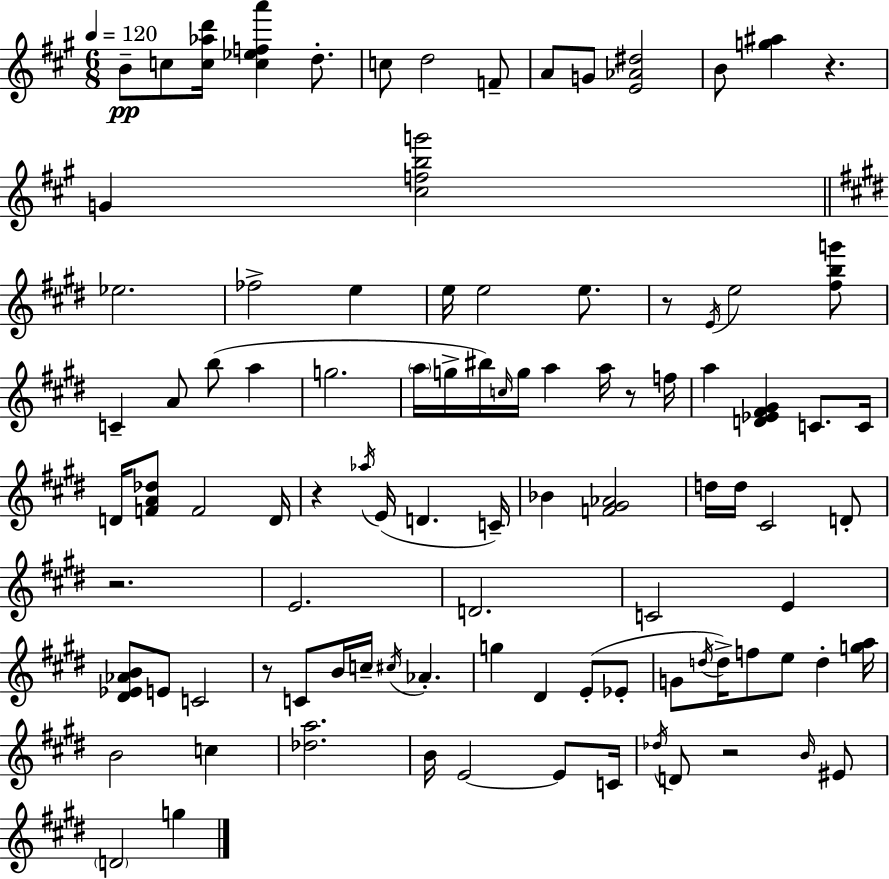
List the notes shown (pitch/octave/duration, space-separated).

B4/e C5/e [C5,Ab5,D6]/s [C5,Eb5,F5,A6]/q D5/e. C5/e D5/h F4/e A4/e G4/e [E4,Ab4,D#5]/h B4/e [G5,A#5]/q R/q. G4/q [C#5,F5,B5,G6]/h Eb5/h. Fb5/h E5/q E5/s E5/h E5/e. R/e {E4/s} E5/h [F#5,B5,G6]/e C4/q A4/e B5/e A5/q G5/h. A5/s G5/s B#5/s {C5/s} G5/s A5/q A5/s R/e F5/s A5/q [D4,Eb4,F#4,G#4]/q C4/e. C4/s D4/s [F4,A4,Db5]/e F4/h D4/s R/q {Ab5/s} E4/s D4/q. C4/s Bb4/q [F4,G#4,Ab4]/h D5/s D5/s C#4/h D4/e R/h. E4/h. D4/h. C4/h E4/q [D#4,Eb4,Ab4,B4]/e E4/e C4/h R/e C4/e B4/s C5/s {C#5/s} Ab4/q. G5/q D#4/q E4/e Eb4/e G4/e {D5/s} D5/s F5/e E5/e D5/q [G5,A5]/s B4/h C5/q [Db5,A5]/h. B4/s E4/h E4/e C4/s {Db5/s} D4/e R/h {B4/s} E#4/e D4/h G5/q